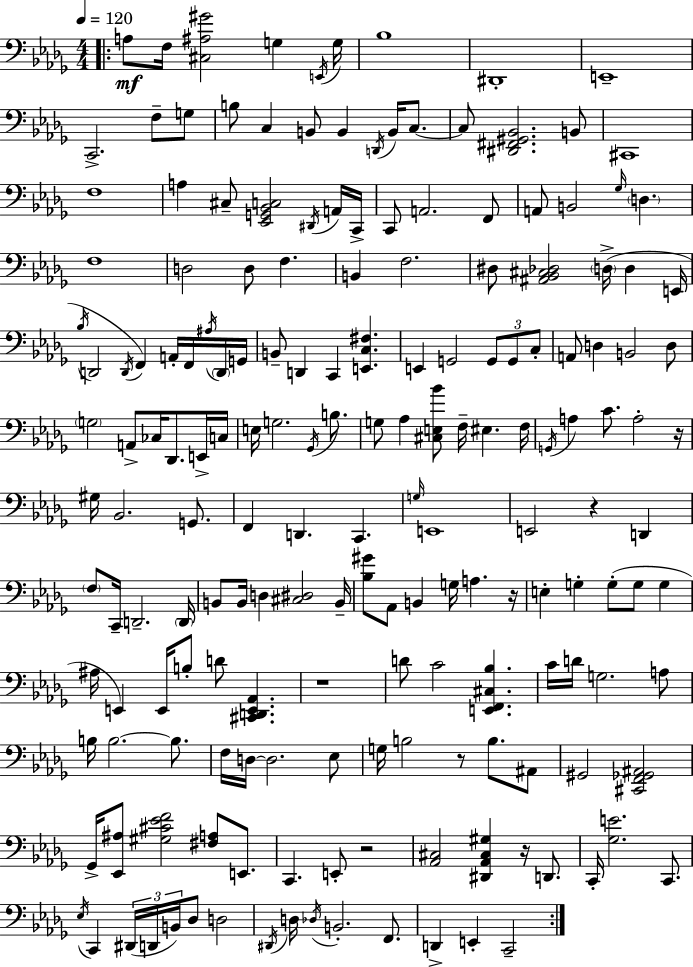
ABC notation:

X:1
T:
M:4/4
L:1/8
Q:1/4=120
K:Bbm clef=bass
|: !mf!=A, F,/2 [^C,^A,^G]4 =G,2 {/=E,,/2} =G,/2 | B,8 | .^D,,8 | !tenuto!=E,,8 |
!accent!C,,6 !tenuto!F, =G, | =B, C,2 =B,, =B,,2 {/=D,,/2} =B,,/2 C,3/2- | C, [^D,,^F,,^G,,B,,]6 =B,, | ^C,,8 |
F,8 | =A,2 !tenuto!^C, [E,,=G,,B,,=C,]4 {/^D,,/2} =A,,/2 !accent!=C,,/2 | C,, =A,,6 F,, | =A,, =B,,4 {G,/2} =D,3 |
F,8 | =D,4 =D, F,3 | =B,,2 F,6 | ^D, [^A,,B,,^C,_D,]4 (!accent!=D,/2 =D,2 =E,,/2 |
{/B,/2} =D,,4 {/=D,,/2} F,,2) .=A,,/2 F,,/2 {/^A,/2} =D,,/2 =G,,/2 | !tenuto!=B,, =D,,2 C,,2 [=E,,C,^F,]3 | =E,,2 =G,,4 (3=G,, =G,, .C, | =A,, =D,2 =B,,4 =D, |
=G,4 !accent!=A,, _C,/2 D,,3/2 !accent!=E,,/2 =C,/2 | =E,/2 =G,6 {/_G,,/2} =B,3/2 | =G, A,2 [^C,=E,B] !tenuto!F,/2 ^E,3 F,/2 | {/=G,,/2} =A,2 C3/2 .=A,4 z/2 |
^G,/2 B,,6 =G,,3/2 | F,,2 =D,,3 C,,3 | {=G,/2} =E,,8 | =E,,4 z2 =D,,2 |
F, !tenuto!C,,/2 !tenuto!=D,,6 =D,,/2 | =B,, =B,,/2 =D,2 [^C,^D,]4 !tenuto!=B,,/2 | [B,^G] A,, =B,,2 =G,/2 =A,3 z/2 | .=E,2 .=G,2 (.=G, =G, =G,2 |
^A,/2 =E,,2) =E,,/2 .=B, =D [^C,,=D,,=E,,_A,,]3 | z8 | =D C4 [=E,,F,,^C,B,]3 | C/2 =D/2 =G,6 =A, |
=B,/2 =B,6- =B,3/2 | F,/2 =D,/2- =D,6 E, | =G,/2 =B,4 z =B,3/2 ^A,, | ^G,,4 [^C,,F,,_G,,^A,,]4 |
!accent!G,,/2 [E,,^A,] [^G,^CEF]4 [^F,=A,] =E,,3/2 | C,,3 .=E,, z4 | [A,,^C,]4 [^D,,A,,^C,^G,]2 z/2 =D,,3/2 | .C,,/2 [G,=E]6 C,,3/2 |
{/E,/2} C,,2 (3(^D,,/2 =D,,/2 =B,,/2) _D, =D,4 | {/^D,,/2} =D,/2 {/_D,/2} .=B,,6 F,,3/2 | !accent!=D,,2 .=E,,2 !tenuto!C,,4 :|